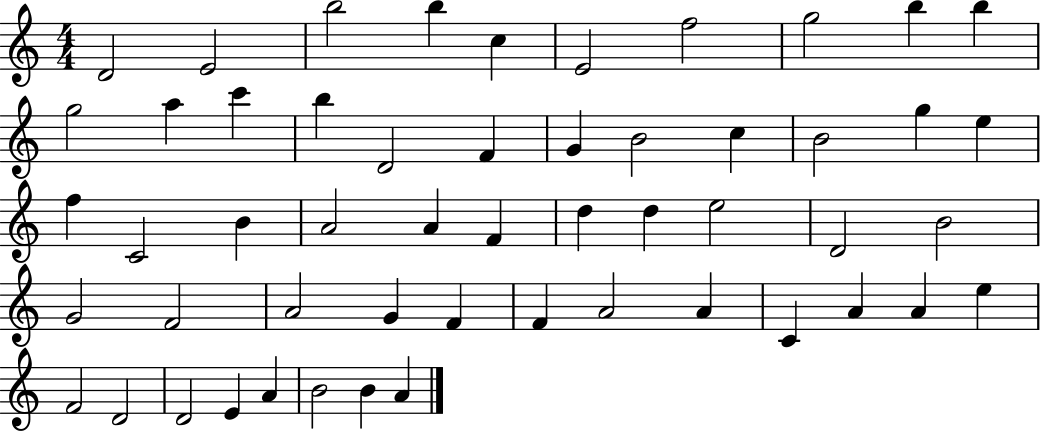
D4/h E4/h B5/h B5/q C5/q E4/h F5/h G5/h B5/q B5/q G5/h A5/q C6/q B5/q D4/h F4/q G4/q B4/h C5/q B4/h G5/q E5/q F5/q C4/h B4/q A4/h A4/q F4/q D5/q D5/q E5/h D4/h B4/h G4/h F4/h A4/h G4/q F4/q F4/q A4/h A4/q C4/q A4/q A4/q E5/q F4/h D4/h D4/h E4/q A4/q B4/h B4/q A4/q